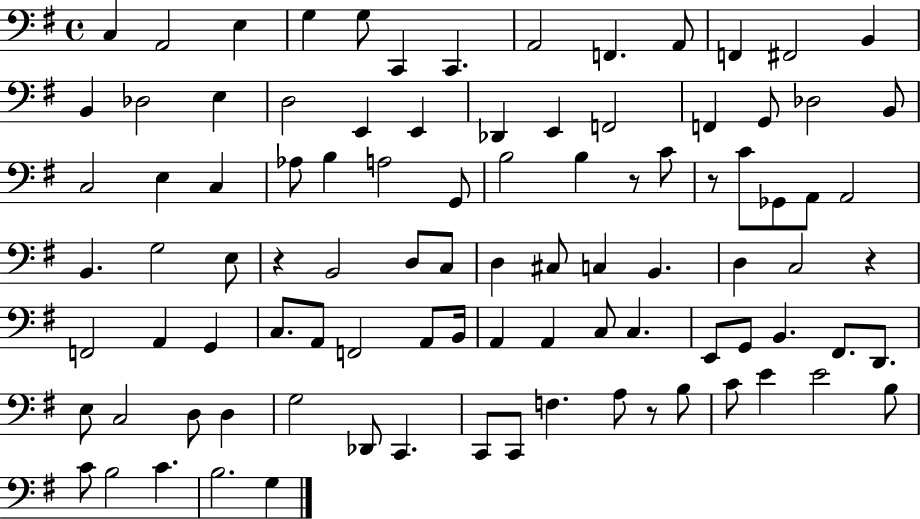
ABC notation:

X:1
T:
M:C
L:1/8
K:G clef=bass
C,2 A,,4 E,2 | G,2 G, C,,2 C,,3 | A,,4 =F,,3 A,, | =F,,2 ^F,,4 B,,2 |
B,,2 _D,4 E,2 | D,4 E,,2 E,,2 | _D,,2 E,,2 =F,,4 | =F,,2 G,, _D,4 B,, |
C,4 E,2 C,2 | _A, B,2 =A,4 G,, | B,4 B,2 z C | z C _G,, A,, A,,4 |
B,,3 G,4 E, | z2 B,,4 D, C, | D,2 ^C, =C,2 B,,3 | D,2 C,4 z2 |
=F,,4 A,,2 G,,2 | C,3/2 A,, =F,,4 A,, B,,/2 | A,,2 A,,2 C, C,3 | E,, G,, B,,3 F,,3/2 D,,3/2 |
E, C,4 D, D,2 | G,4 _D,, C,,3 | C,, C,, =F,3 A, z B, | C E2 E4 B, |
C B,4 C3 | B,6 G,2 |]